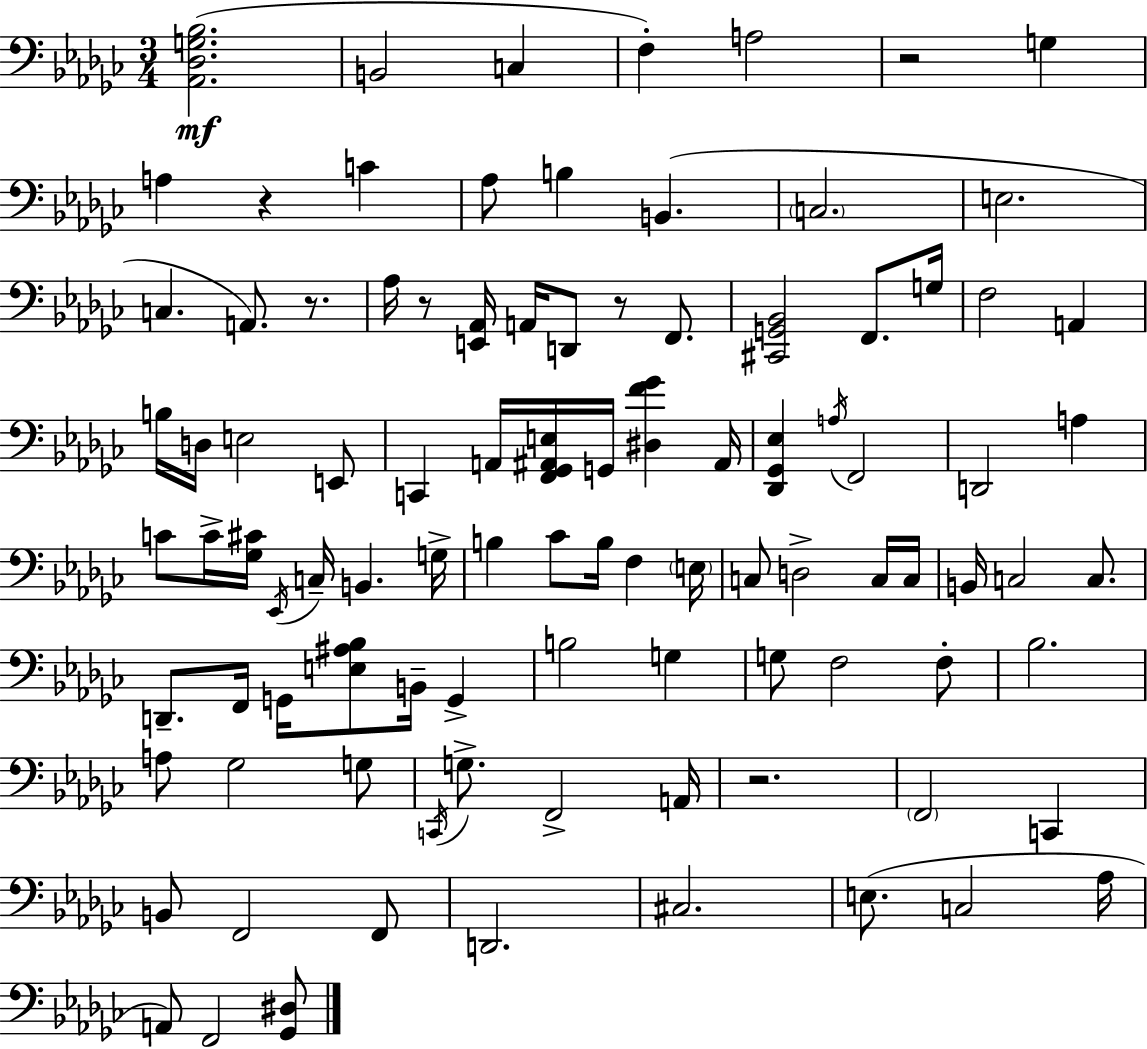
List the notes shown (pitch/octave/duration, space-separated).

[Ab2,Db3,G3,Bb3]/h. B2/h C3/q F3/q A3/h R/h G3/q A3/q R/q C4/q Ab3/e B3/q B2/q. C3/h. E3/h. C3/q. A2/e. R/e. Ab3/s R/e [E2,Ab2]/s A2/s D2/e R/e F2/e. [C#2,G2,Bb2]/h F2/e. G3/s F3/h A2/q B3/s D3/s E3/h E2/e C2/q A2/s [F2,Gb2,A#2,E3]/s G2/s [D#3,F4,Gb4]/q A#2/s [Db2,Gb2,Eb3]/q {A3/s} F2/h D2/h A3/q C4/e C4/s [Gb3,C#4]/s {Eb2/s} C3/s B2/q. G3/s B3/q Cb4/e B3/s F3/q E3/s C3/e D3/h C3/s C3/s B2/s C3/h C3/e. D2/e. F2/s G2/s [E3,A#3,Bb3]/e B2/s G2/q B3/h G3/q G3/e F3/h F3/e Bb3/h. A3/e Gb3/h G3/e {C2/s} G3/e. F2/h A2/s R/h. F2/h C2/q B2/e F2/h F2/e D2/h. C#3/h. E3/e. C3/h Ab3/s A2/e F2/h [Gb2,D#3]/e